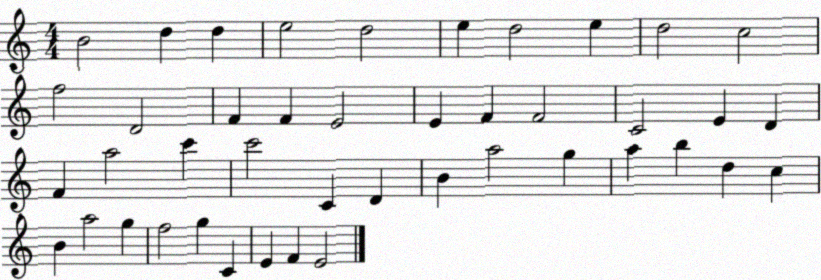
X:1
T:
M:4/4
L:1/8
K:C
B4 d2 d2 | e4 d4 | e2 d4 e2 | d4 c4 |
f4 D4 | F2 F2 E4 | E2 F2 F4 | C4 E2 D2 |
F2 a4 c'2 | c'4 C2 D2 | B2 a4 g2 | a2 b2 d2 c2 |
B2 a4 g2 | f4 g2 C2 | E2 F2 E4 |]